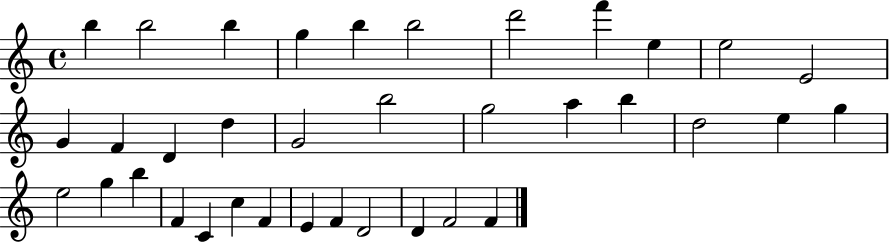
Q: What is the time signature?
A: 4/4